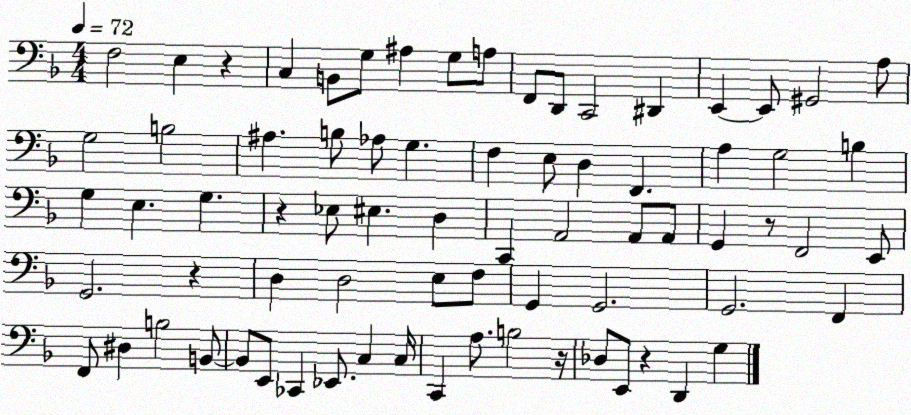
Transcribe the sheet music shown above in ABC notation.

X:1
T:
M:4/4
L:1/8
Q:1/4=72
K:F clef=bass
F,4 E,2 z2 | C,2 =B,, G, ^A,2 G, =A, | F,, D,, C,,4 ^D,,2 | E,,2- E,, ^G,,4 A, |
G,4 =B,4 | ^A,3 =B, _A, G,3 | F,2 E, D,2 F,,3 | A,2 G,4 =B,2 |
G,2 E,3 G,3 | z2 _E, ^E,3 D,2 | C,,2 A,,4 A,, A,, | G,,2 z F,,4 E,, |
G,,6 z2 | D,2 D,4 E, F, | G,,2 G,,6 | G,,6 F,,2 |
F,, ^D,2 =B,4 =B,,- | =B,, E,, _C,,2 _E,,3/2 =C,2 =C,/2 | C,,2 A,3/2 =B,4 z/2 | _D, E,, z2 =D,,2 G,2 |]